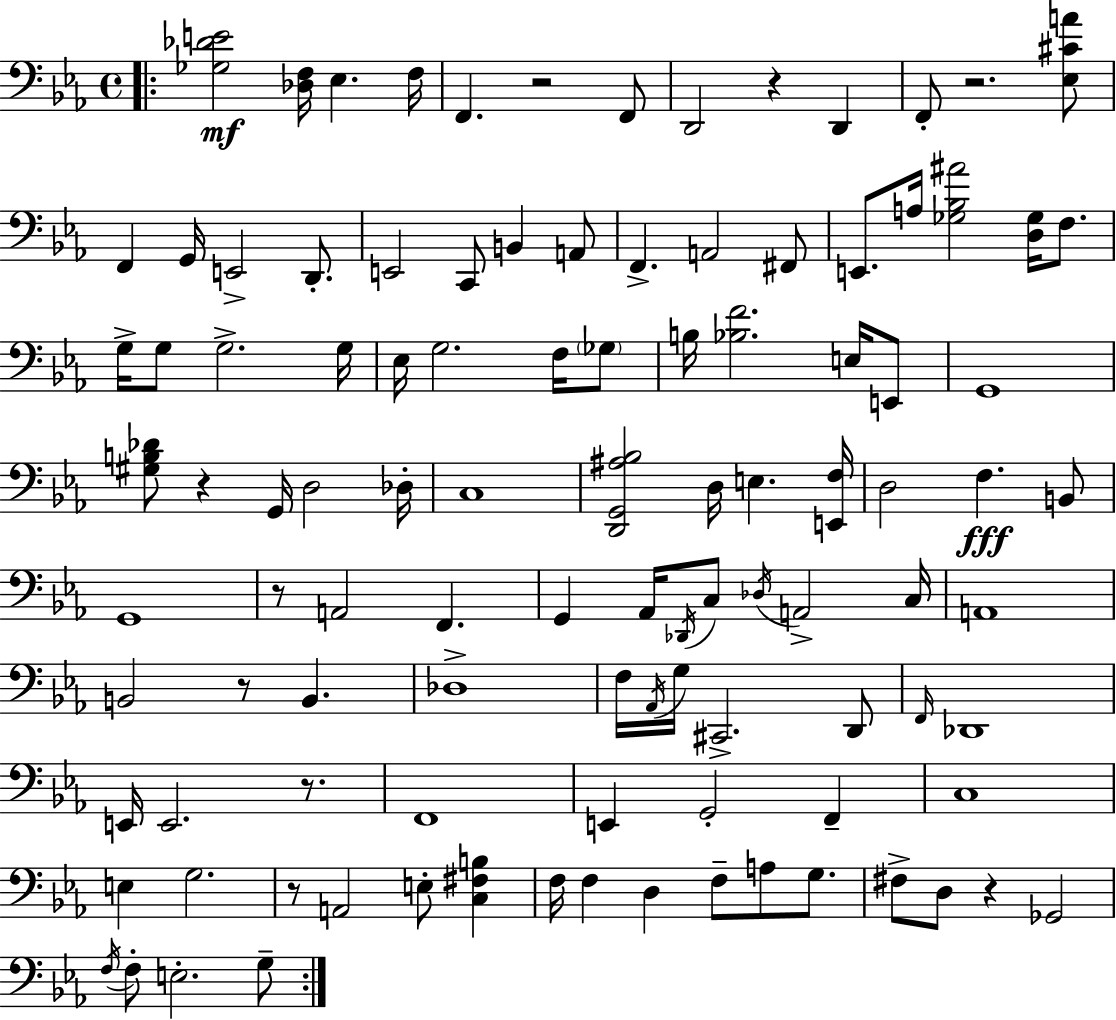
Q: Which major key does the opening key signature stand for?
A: Eb major